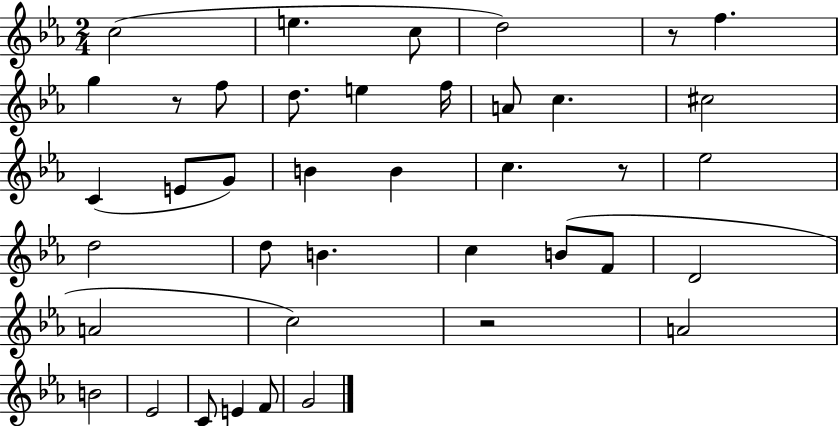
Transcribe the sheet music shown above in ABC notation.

X:1
T:
M:2/4
L:1/8
K:Eb
(c4 | =e3 c | d4) | z f3 |
g2 z f | d3/2 =e2 f/2 | =A c3 | ^c4 |
(C2 =E G) | =B2 =B2 | c3 z | e4 |
d4 | d =B3 | c2 (=B F | D4 |
=A4 | c4) | z4 | =A4 |
=B4 | E4 | C =E2 F | G4 |]